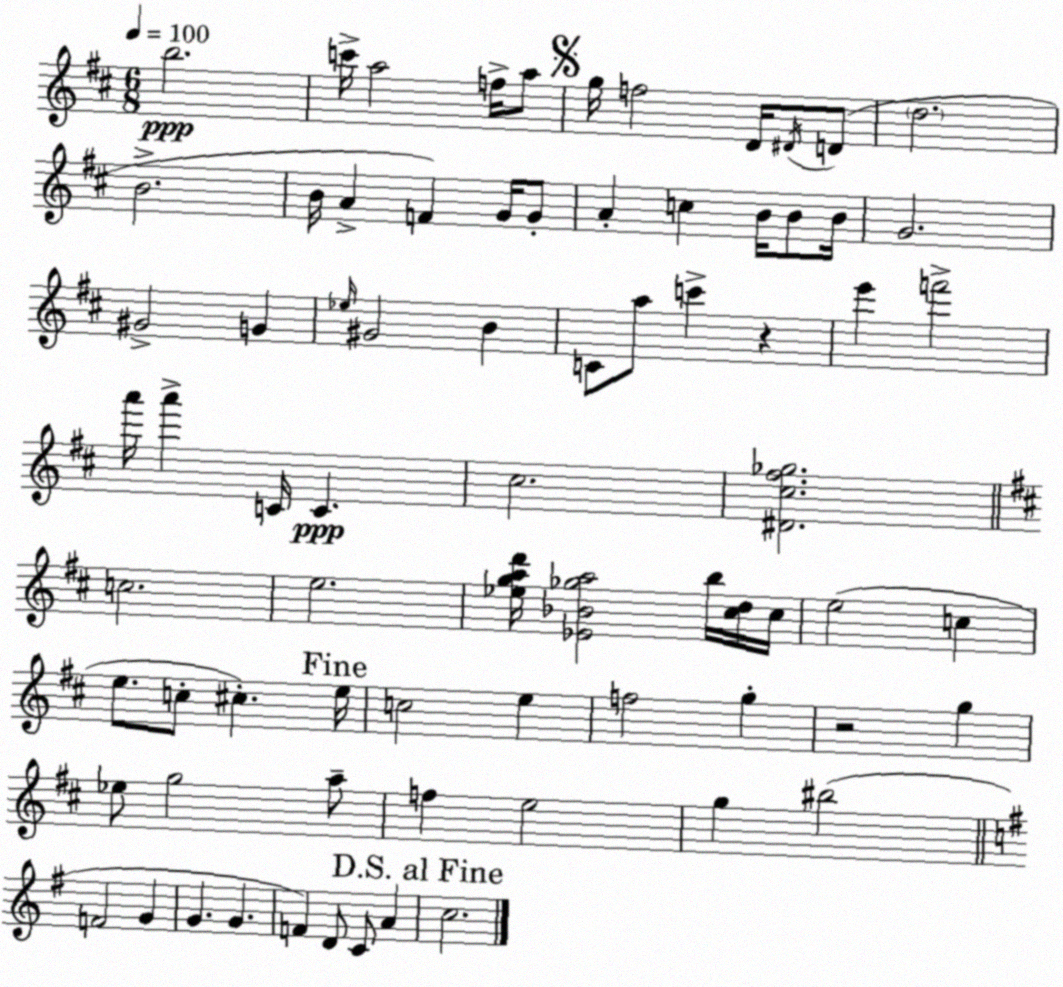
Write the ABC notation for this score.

X:1
T:
M:6/8
L:1/8
Q:1/4=100
K:D
!ppp!b6 | !accent!=c'/2 a4 !accent!=f/2 a !segno!| g/2 =f4 D/2 {/^D/2} (=D | d6 |
!accent!B6 | B/2 !accent!A2 =F2) G/2 .G | .A2 =c2 B/2 B B/2 | G6 |
!accent!^G4 =G2 | {_e/2} ^G4 B2 | =C a !accent!=c'2 z2 | e'2 !accent!=f'4 |
a'/2 !accent!a'2 =C/2 !ppp!=C3 | c6 | [^Dcf_g]6 ||
K:Bm
=c6 | e6 | [_egad']/2 [_E_B_ga]4 =b/2 [cd]/2 c/2 | (e4 =c2 |
e3/2 .=c .^c3) e/2 "^Fine"| =c4 e2 | =f4 .g2 | z4 g2 |
_e g4 !tenuto!a | =f2 e4 | g2 (^b4 ||
K:G
=F4 G2 | G3 G3 | =F2) D C A2 | c6 "^D.S. al Fine"|]